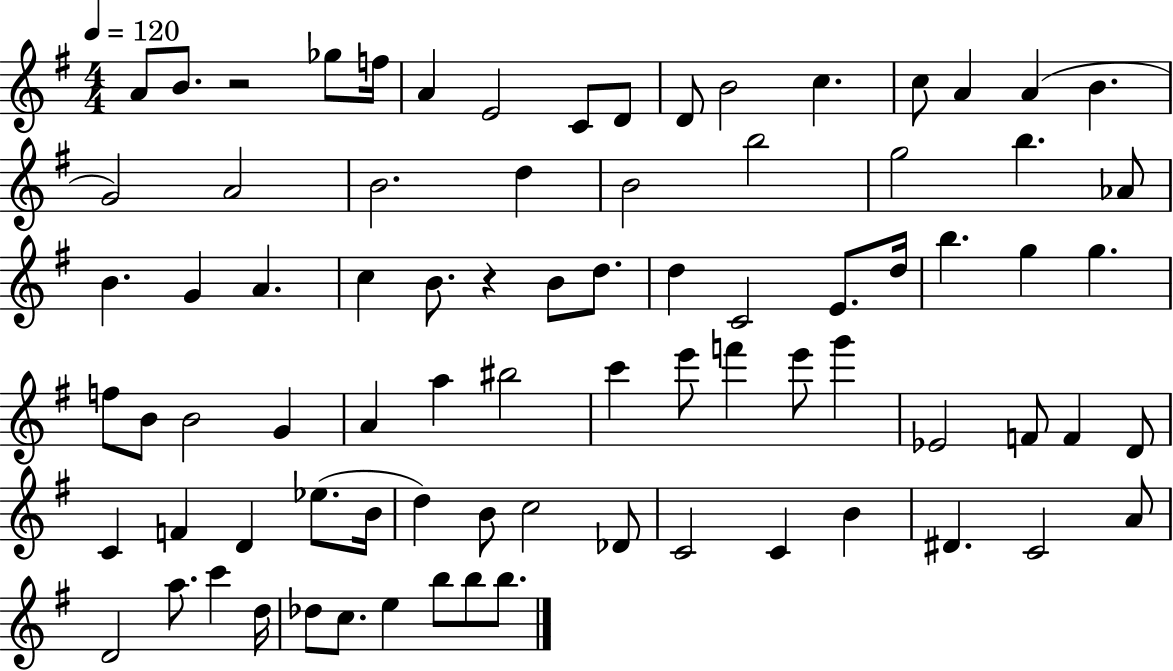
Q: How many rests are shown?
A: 2